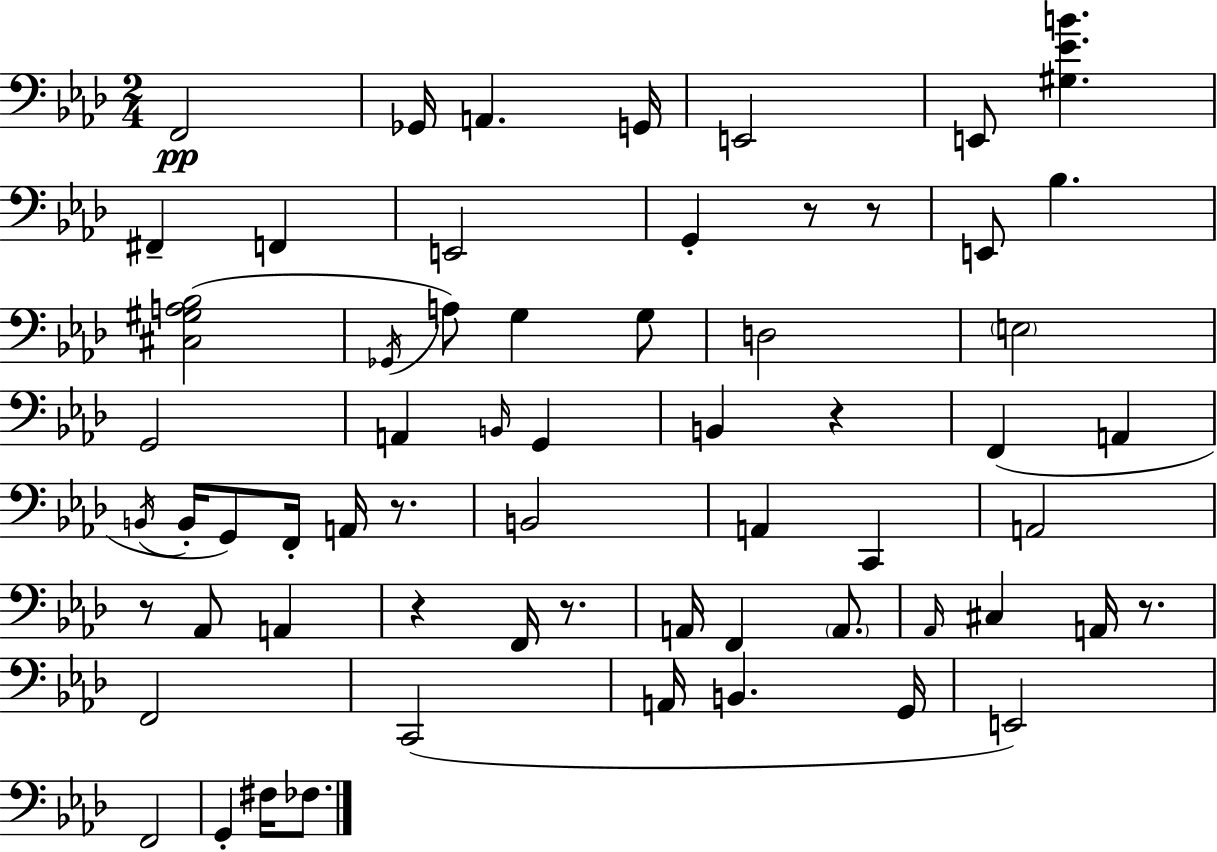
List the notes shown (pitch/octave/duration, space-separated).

F2/h Gb2/s A2/q. G2/s E2/h E2/e [G#3,Eb4,B4]/q. F#2/q F2/q E2/h G2/q R/e R/e E2/e Bb3/q. [C#3,G#3,A3,Bb3]/h {Gb2/s} A3/e G3/q G3/e D3/h E3/h G2/h A2/q {B2/s} G2/q B2/q R/q F2/q A2/q {B2/s} B2/s G2/e F2/s A2/s R/e. B2/h A2/q C2/q A2/h R/e Ab2/e A2/q R/q F2/s R/e. A2/s F2/q A2/e. {Ab2/s} C#3/q A2/s R/e. F2/h C2/h A2/s B2/q. G2/s E2/h F2/h G2/q F#3/s Fb3/e.